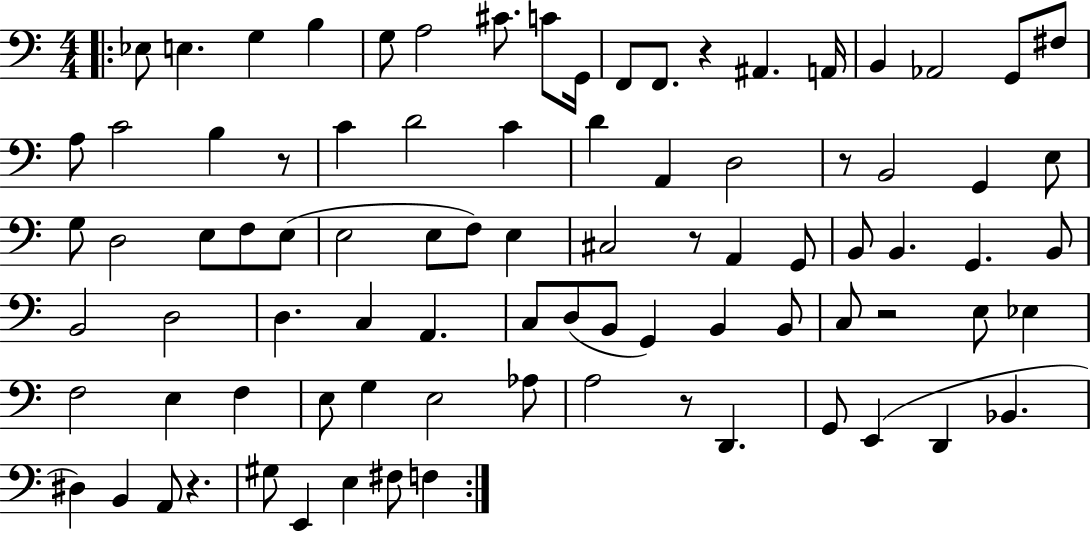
{
  \clef bass
  \numericTimeSignature
  \time 4/4
  \key c \major
  \repeat volta 2 { \bar ".|:" ees8 e4. g4 b4 | g8 a2 cis'8. c'8 g,16 | f,8 f,8. r4 ais,4. a,16 | b,4 aes,2 g,8 fis8 | \break a8 c'2 b4 r8 | c'4 d'2 c'4 | d'4 a,4 d2 | r8 b,2 g,4 e8 | \break g8 d2 e8 f8 e8( | e2 e8 f8) e4 | cis2 r8 a,4 g,8 | b,8 b,4. g,4. b,8 | \break b,2 d2 | d4. c4 a,4. | c8 d8( b,8 g,4) b,4 b,8 | c8 r2 e8 ees4 | \break f2 e4 f4 | e8 g4 e2 aes8 | a2 r8 d,4. | g,8 e,4( d,4 bes,4. | \break dis4) b,4 a,8 r4. | gis8 e,4 e4 fis8 f4 | }
}